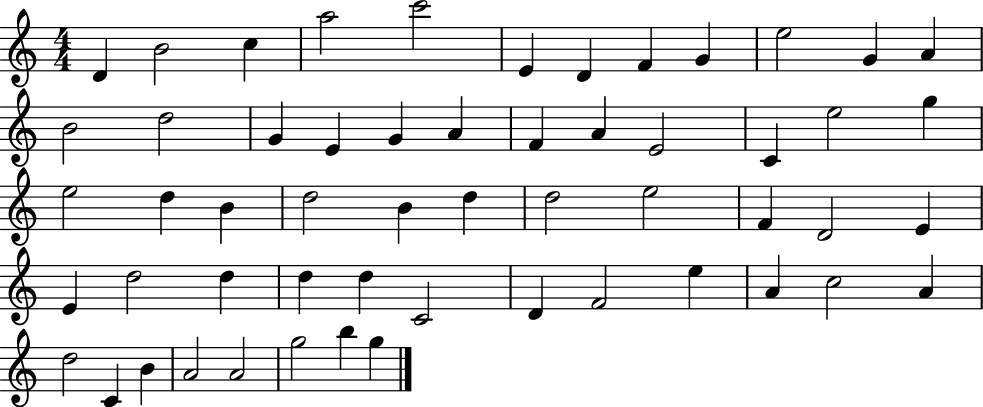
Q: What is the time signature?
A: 4/4